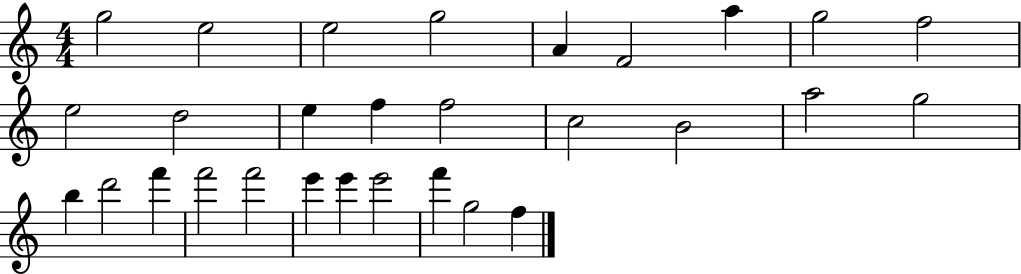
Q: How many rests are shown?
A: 0